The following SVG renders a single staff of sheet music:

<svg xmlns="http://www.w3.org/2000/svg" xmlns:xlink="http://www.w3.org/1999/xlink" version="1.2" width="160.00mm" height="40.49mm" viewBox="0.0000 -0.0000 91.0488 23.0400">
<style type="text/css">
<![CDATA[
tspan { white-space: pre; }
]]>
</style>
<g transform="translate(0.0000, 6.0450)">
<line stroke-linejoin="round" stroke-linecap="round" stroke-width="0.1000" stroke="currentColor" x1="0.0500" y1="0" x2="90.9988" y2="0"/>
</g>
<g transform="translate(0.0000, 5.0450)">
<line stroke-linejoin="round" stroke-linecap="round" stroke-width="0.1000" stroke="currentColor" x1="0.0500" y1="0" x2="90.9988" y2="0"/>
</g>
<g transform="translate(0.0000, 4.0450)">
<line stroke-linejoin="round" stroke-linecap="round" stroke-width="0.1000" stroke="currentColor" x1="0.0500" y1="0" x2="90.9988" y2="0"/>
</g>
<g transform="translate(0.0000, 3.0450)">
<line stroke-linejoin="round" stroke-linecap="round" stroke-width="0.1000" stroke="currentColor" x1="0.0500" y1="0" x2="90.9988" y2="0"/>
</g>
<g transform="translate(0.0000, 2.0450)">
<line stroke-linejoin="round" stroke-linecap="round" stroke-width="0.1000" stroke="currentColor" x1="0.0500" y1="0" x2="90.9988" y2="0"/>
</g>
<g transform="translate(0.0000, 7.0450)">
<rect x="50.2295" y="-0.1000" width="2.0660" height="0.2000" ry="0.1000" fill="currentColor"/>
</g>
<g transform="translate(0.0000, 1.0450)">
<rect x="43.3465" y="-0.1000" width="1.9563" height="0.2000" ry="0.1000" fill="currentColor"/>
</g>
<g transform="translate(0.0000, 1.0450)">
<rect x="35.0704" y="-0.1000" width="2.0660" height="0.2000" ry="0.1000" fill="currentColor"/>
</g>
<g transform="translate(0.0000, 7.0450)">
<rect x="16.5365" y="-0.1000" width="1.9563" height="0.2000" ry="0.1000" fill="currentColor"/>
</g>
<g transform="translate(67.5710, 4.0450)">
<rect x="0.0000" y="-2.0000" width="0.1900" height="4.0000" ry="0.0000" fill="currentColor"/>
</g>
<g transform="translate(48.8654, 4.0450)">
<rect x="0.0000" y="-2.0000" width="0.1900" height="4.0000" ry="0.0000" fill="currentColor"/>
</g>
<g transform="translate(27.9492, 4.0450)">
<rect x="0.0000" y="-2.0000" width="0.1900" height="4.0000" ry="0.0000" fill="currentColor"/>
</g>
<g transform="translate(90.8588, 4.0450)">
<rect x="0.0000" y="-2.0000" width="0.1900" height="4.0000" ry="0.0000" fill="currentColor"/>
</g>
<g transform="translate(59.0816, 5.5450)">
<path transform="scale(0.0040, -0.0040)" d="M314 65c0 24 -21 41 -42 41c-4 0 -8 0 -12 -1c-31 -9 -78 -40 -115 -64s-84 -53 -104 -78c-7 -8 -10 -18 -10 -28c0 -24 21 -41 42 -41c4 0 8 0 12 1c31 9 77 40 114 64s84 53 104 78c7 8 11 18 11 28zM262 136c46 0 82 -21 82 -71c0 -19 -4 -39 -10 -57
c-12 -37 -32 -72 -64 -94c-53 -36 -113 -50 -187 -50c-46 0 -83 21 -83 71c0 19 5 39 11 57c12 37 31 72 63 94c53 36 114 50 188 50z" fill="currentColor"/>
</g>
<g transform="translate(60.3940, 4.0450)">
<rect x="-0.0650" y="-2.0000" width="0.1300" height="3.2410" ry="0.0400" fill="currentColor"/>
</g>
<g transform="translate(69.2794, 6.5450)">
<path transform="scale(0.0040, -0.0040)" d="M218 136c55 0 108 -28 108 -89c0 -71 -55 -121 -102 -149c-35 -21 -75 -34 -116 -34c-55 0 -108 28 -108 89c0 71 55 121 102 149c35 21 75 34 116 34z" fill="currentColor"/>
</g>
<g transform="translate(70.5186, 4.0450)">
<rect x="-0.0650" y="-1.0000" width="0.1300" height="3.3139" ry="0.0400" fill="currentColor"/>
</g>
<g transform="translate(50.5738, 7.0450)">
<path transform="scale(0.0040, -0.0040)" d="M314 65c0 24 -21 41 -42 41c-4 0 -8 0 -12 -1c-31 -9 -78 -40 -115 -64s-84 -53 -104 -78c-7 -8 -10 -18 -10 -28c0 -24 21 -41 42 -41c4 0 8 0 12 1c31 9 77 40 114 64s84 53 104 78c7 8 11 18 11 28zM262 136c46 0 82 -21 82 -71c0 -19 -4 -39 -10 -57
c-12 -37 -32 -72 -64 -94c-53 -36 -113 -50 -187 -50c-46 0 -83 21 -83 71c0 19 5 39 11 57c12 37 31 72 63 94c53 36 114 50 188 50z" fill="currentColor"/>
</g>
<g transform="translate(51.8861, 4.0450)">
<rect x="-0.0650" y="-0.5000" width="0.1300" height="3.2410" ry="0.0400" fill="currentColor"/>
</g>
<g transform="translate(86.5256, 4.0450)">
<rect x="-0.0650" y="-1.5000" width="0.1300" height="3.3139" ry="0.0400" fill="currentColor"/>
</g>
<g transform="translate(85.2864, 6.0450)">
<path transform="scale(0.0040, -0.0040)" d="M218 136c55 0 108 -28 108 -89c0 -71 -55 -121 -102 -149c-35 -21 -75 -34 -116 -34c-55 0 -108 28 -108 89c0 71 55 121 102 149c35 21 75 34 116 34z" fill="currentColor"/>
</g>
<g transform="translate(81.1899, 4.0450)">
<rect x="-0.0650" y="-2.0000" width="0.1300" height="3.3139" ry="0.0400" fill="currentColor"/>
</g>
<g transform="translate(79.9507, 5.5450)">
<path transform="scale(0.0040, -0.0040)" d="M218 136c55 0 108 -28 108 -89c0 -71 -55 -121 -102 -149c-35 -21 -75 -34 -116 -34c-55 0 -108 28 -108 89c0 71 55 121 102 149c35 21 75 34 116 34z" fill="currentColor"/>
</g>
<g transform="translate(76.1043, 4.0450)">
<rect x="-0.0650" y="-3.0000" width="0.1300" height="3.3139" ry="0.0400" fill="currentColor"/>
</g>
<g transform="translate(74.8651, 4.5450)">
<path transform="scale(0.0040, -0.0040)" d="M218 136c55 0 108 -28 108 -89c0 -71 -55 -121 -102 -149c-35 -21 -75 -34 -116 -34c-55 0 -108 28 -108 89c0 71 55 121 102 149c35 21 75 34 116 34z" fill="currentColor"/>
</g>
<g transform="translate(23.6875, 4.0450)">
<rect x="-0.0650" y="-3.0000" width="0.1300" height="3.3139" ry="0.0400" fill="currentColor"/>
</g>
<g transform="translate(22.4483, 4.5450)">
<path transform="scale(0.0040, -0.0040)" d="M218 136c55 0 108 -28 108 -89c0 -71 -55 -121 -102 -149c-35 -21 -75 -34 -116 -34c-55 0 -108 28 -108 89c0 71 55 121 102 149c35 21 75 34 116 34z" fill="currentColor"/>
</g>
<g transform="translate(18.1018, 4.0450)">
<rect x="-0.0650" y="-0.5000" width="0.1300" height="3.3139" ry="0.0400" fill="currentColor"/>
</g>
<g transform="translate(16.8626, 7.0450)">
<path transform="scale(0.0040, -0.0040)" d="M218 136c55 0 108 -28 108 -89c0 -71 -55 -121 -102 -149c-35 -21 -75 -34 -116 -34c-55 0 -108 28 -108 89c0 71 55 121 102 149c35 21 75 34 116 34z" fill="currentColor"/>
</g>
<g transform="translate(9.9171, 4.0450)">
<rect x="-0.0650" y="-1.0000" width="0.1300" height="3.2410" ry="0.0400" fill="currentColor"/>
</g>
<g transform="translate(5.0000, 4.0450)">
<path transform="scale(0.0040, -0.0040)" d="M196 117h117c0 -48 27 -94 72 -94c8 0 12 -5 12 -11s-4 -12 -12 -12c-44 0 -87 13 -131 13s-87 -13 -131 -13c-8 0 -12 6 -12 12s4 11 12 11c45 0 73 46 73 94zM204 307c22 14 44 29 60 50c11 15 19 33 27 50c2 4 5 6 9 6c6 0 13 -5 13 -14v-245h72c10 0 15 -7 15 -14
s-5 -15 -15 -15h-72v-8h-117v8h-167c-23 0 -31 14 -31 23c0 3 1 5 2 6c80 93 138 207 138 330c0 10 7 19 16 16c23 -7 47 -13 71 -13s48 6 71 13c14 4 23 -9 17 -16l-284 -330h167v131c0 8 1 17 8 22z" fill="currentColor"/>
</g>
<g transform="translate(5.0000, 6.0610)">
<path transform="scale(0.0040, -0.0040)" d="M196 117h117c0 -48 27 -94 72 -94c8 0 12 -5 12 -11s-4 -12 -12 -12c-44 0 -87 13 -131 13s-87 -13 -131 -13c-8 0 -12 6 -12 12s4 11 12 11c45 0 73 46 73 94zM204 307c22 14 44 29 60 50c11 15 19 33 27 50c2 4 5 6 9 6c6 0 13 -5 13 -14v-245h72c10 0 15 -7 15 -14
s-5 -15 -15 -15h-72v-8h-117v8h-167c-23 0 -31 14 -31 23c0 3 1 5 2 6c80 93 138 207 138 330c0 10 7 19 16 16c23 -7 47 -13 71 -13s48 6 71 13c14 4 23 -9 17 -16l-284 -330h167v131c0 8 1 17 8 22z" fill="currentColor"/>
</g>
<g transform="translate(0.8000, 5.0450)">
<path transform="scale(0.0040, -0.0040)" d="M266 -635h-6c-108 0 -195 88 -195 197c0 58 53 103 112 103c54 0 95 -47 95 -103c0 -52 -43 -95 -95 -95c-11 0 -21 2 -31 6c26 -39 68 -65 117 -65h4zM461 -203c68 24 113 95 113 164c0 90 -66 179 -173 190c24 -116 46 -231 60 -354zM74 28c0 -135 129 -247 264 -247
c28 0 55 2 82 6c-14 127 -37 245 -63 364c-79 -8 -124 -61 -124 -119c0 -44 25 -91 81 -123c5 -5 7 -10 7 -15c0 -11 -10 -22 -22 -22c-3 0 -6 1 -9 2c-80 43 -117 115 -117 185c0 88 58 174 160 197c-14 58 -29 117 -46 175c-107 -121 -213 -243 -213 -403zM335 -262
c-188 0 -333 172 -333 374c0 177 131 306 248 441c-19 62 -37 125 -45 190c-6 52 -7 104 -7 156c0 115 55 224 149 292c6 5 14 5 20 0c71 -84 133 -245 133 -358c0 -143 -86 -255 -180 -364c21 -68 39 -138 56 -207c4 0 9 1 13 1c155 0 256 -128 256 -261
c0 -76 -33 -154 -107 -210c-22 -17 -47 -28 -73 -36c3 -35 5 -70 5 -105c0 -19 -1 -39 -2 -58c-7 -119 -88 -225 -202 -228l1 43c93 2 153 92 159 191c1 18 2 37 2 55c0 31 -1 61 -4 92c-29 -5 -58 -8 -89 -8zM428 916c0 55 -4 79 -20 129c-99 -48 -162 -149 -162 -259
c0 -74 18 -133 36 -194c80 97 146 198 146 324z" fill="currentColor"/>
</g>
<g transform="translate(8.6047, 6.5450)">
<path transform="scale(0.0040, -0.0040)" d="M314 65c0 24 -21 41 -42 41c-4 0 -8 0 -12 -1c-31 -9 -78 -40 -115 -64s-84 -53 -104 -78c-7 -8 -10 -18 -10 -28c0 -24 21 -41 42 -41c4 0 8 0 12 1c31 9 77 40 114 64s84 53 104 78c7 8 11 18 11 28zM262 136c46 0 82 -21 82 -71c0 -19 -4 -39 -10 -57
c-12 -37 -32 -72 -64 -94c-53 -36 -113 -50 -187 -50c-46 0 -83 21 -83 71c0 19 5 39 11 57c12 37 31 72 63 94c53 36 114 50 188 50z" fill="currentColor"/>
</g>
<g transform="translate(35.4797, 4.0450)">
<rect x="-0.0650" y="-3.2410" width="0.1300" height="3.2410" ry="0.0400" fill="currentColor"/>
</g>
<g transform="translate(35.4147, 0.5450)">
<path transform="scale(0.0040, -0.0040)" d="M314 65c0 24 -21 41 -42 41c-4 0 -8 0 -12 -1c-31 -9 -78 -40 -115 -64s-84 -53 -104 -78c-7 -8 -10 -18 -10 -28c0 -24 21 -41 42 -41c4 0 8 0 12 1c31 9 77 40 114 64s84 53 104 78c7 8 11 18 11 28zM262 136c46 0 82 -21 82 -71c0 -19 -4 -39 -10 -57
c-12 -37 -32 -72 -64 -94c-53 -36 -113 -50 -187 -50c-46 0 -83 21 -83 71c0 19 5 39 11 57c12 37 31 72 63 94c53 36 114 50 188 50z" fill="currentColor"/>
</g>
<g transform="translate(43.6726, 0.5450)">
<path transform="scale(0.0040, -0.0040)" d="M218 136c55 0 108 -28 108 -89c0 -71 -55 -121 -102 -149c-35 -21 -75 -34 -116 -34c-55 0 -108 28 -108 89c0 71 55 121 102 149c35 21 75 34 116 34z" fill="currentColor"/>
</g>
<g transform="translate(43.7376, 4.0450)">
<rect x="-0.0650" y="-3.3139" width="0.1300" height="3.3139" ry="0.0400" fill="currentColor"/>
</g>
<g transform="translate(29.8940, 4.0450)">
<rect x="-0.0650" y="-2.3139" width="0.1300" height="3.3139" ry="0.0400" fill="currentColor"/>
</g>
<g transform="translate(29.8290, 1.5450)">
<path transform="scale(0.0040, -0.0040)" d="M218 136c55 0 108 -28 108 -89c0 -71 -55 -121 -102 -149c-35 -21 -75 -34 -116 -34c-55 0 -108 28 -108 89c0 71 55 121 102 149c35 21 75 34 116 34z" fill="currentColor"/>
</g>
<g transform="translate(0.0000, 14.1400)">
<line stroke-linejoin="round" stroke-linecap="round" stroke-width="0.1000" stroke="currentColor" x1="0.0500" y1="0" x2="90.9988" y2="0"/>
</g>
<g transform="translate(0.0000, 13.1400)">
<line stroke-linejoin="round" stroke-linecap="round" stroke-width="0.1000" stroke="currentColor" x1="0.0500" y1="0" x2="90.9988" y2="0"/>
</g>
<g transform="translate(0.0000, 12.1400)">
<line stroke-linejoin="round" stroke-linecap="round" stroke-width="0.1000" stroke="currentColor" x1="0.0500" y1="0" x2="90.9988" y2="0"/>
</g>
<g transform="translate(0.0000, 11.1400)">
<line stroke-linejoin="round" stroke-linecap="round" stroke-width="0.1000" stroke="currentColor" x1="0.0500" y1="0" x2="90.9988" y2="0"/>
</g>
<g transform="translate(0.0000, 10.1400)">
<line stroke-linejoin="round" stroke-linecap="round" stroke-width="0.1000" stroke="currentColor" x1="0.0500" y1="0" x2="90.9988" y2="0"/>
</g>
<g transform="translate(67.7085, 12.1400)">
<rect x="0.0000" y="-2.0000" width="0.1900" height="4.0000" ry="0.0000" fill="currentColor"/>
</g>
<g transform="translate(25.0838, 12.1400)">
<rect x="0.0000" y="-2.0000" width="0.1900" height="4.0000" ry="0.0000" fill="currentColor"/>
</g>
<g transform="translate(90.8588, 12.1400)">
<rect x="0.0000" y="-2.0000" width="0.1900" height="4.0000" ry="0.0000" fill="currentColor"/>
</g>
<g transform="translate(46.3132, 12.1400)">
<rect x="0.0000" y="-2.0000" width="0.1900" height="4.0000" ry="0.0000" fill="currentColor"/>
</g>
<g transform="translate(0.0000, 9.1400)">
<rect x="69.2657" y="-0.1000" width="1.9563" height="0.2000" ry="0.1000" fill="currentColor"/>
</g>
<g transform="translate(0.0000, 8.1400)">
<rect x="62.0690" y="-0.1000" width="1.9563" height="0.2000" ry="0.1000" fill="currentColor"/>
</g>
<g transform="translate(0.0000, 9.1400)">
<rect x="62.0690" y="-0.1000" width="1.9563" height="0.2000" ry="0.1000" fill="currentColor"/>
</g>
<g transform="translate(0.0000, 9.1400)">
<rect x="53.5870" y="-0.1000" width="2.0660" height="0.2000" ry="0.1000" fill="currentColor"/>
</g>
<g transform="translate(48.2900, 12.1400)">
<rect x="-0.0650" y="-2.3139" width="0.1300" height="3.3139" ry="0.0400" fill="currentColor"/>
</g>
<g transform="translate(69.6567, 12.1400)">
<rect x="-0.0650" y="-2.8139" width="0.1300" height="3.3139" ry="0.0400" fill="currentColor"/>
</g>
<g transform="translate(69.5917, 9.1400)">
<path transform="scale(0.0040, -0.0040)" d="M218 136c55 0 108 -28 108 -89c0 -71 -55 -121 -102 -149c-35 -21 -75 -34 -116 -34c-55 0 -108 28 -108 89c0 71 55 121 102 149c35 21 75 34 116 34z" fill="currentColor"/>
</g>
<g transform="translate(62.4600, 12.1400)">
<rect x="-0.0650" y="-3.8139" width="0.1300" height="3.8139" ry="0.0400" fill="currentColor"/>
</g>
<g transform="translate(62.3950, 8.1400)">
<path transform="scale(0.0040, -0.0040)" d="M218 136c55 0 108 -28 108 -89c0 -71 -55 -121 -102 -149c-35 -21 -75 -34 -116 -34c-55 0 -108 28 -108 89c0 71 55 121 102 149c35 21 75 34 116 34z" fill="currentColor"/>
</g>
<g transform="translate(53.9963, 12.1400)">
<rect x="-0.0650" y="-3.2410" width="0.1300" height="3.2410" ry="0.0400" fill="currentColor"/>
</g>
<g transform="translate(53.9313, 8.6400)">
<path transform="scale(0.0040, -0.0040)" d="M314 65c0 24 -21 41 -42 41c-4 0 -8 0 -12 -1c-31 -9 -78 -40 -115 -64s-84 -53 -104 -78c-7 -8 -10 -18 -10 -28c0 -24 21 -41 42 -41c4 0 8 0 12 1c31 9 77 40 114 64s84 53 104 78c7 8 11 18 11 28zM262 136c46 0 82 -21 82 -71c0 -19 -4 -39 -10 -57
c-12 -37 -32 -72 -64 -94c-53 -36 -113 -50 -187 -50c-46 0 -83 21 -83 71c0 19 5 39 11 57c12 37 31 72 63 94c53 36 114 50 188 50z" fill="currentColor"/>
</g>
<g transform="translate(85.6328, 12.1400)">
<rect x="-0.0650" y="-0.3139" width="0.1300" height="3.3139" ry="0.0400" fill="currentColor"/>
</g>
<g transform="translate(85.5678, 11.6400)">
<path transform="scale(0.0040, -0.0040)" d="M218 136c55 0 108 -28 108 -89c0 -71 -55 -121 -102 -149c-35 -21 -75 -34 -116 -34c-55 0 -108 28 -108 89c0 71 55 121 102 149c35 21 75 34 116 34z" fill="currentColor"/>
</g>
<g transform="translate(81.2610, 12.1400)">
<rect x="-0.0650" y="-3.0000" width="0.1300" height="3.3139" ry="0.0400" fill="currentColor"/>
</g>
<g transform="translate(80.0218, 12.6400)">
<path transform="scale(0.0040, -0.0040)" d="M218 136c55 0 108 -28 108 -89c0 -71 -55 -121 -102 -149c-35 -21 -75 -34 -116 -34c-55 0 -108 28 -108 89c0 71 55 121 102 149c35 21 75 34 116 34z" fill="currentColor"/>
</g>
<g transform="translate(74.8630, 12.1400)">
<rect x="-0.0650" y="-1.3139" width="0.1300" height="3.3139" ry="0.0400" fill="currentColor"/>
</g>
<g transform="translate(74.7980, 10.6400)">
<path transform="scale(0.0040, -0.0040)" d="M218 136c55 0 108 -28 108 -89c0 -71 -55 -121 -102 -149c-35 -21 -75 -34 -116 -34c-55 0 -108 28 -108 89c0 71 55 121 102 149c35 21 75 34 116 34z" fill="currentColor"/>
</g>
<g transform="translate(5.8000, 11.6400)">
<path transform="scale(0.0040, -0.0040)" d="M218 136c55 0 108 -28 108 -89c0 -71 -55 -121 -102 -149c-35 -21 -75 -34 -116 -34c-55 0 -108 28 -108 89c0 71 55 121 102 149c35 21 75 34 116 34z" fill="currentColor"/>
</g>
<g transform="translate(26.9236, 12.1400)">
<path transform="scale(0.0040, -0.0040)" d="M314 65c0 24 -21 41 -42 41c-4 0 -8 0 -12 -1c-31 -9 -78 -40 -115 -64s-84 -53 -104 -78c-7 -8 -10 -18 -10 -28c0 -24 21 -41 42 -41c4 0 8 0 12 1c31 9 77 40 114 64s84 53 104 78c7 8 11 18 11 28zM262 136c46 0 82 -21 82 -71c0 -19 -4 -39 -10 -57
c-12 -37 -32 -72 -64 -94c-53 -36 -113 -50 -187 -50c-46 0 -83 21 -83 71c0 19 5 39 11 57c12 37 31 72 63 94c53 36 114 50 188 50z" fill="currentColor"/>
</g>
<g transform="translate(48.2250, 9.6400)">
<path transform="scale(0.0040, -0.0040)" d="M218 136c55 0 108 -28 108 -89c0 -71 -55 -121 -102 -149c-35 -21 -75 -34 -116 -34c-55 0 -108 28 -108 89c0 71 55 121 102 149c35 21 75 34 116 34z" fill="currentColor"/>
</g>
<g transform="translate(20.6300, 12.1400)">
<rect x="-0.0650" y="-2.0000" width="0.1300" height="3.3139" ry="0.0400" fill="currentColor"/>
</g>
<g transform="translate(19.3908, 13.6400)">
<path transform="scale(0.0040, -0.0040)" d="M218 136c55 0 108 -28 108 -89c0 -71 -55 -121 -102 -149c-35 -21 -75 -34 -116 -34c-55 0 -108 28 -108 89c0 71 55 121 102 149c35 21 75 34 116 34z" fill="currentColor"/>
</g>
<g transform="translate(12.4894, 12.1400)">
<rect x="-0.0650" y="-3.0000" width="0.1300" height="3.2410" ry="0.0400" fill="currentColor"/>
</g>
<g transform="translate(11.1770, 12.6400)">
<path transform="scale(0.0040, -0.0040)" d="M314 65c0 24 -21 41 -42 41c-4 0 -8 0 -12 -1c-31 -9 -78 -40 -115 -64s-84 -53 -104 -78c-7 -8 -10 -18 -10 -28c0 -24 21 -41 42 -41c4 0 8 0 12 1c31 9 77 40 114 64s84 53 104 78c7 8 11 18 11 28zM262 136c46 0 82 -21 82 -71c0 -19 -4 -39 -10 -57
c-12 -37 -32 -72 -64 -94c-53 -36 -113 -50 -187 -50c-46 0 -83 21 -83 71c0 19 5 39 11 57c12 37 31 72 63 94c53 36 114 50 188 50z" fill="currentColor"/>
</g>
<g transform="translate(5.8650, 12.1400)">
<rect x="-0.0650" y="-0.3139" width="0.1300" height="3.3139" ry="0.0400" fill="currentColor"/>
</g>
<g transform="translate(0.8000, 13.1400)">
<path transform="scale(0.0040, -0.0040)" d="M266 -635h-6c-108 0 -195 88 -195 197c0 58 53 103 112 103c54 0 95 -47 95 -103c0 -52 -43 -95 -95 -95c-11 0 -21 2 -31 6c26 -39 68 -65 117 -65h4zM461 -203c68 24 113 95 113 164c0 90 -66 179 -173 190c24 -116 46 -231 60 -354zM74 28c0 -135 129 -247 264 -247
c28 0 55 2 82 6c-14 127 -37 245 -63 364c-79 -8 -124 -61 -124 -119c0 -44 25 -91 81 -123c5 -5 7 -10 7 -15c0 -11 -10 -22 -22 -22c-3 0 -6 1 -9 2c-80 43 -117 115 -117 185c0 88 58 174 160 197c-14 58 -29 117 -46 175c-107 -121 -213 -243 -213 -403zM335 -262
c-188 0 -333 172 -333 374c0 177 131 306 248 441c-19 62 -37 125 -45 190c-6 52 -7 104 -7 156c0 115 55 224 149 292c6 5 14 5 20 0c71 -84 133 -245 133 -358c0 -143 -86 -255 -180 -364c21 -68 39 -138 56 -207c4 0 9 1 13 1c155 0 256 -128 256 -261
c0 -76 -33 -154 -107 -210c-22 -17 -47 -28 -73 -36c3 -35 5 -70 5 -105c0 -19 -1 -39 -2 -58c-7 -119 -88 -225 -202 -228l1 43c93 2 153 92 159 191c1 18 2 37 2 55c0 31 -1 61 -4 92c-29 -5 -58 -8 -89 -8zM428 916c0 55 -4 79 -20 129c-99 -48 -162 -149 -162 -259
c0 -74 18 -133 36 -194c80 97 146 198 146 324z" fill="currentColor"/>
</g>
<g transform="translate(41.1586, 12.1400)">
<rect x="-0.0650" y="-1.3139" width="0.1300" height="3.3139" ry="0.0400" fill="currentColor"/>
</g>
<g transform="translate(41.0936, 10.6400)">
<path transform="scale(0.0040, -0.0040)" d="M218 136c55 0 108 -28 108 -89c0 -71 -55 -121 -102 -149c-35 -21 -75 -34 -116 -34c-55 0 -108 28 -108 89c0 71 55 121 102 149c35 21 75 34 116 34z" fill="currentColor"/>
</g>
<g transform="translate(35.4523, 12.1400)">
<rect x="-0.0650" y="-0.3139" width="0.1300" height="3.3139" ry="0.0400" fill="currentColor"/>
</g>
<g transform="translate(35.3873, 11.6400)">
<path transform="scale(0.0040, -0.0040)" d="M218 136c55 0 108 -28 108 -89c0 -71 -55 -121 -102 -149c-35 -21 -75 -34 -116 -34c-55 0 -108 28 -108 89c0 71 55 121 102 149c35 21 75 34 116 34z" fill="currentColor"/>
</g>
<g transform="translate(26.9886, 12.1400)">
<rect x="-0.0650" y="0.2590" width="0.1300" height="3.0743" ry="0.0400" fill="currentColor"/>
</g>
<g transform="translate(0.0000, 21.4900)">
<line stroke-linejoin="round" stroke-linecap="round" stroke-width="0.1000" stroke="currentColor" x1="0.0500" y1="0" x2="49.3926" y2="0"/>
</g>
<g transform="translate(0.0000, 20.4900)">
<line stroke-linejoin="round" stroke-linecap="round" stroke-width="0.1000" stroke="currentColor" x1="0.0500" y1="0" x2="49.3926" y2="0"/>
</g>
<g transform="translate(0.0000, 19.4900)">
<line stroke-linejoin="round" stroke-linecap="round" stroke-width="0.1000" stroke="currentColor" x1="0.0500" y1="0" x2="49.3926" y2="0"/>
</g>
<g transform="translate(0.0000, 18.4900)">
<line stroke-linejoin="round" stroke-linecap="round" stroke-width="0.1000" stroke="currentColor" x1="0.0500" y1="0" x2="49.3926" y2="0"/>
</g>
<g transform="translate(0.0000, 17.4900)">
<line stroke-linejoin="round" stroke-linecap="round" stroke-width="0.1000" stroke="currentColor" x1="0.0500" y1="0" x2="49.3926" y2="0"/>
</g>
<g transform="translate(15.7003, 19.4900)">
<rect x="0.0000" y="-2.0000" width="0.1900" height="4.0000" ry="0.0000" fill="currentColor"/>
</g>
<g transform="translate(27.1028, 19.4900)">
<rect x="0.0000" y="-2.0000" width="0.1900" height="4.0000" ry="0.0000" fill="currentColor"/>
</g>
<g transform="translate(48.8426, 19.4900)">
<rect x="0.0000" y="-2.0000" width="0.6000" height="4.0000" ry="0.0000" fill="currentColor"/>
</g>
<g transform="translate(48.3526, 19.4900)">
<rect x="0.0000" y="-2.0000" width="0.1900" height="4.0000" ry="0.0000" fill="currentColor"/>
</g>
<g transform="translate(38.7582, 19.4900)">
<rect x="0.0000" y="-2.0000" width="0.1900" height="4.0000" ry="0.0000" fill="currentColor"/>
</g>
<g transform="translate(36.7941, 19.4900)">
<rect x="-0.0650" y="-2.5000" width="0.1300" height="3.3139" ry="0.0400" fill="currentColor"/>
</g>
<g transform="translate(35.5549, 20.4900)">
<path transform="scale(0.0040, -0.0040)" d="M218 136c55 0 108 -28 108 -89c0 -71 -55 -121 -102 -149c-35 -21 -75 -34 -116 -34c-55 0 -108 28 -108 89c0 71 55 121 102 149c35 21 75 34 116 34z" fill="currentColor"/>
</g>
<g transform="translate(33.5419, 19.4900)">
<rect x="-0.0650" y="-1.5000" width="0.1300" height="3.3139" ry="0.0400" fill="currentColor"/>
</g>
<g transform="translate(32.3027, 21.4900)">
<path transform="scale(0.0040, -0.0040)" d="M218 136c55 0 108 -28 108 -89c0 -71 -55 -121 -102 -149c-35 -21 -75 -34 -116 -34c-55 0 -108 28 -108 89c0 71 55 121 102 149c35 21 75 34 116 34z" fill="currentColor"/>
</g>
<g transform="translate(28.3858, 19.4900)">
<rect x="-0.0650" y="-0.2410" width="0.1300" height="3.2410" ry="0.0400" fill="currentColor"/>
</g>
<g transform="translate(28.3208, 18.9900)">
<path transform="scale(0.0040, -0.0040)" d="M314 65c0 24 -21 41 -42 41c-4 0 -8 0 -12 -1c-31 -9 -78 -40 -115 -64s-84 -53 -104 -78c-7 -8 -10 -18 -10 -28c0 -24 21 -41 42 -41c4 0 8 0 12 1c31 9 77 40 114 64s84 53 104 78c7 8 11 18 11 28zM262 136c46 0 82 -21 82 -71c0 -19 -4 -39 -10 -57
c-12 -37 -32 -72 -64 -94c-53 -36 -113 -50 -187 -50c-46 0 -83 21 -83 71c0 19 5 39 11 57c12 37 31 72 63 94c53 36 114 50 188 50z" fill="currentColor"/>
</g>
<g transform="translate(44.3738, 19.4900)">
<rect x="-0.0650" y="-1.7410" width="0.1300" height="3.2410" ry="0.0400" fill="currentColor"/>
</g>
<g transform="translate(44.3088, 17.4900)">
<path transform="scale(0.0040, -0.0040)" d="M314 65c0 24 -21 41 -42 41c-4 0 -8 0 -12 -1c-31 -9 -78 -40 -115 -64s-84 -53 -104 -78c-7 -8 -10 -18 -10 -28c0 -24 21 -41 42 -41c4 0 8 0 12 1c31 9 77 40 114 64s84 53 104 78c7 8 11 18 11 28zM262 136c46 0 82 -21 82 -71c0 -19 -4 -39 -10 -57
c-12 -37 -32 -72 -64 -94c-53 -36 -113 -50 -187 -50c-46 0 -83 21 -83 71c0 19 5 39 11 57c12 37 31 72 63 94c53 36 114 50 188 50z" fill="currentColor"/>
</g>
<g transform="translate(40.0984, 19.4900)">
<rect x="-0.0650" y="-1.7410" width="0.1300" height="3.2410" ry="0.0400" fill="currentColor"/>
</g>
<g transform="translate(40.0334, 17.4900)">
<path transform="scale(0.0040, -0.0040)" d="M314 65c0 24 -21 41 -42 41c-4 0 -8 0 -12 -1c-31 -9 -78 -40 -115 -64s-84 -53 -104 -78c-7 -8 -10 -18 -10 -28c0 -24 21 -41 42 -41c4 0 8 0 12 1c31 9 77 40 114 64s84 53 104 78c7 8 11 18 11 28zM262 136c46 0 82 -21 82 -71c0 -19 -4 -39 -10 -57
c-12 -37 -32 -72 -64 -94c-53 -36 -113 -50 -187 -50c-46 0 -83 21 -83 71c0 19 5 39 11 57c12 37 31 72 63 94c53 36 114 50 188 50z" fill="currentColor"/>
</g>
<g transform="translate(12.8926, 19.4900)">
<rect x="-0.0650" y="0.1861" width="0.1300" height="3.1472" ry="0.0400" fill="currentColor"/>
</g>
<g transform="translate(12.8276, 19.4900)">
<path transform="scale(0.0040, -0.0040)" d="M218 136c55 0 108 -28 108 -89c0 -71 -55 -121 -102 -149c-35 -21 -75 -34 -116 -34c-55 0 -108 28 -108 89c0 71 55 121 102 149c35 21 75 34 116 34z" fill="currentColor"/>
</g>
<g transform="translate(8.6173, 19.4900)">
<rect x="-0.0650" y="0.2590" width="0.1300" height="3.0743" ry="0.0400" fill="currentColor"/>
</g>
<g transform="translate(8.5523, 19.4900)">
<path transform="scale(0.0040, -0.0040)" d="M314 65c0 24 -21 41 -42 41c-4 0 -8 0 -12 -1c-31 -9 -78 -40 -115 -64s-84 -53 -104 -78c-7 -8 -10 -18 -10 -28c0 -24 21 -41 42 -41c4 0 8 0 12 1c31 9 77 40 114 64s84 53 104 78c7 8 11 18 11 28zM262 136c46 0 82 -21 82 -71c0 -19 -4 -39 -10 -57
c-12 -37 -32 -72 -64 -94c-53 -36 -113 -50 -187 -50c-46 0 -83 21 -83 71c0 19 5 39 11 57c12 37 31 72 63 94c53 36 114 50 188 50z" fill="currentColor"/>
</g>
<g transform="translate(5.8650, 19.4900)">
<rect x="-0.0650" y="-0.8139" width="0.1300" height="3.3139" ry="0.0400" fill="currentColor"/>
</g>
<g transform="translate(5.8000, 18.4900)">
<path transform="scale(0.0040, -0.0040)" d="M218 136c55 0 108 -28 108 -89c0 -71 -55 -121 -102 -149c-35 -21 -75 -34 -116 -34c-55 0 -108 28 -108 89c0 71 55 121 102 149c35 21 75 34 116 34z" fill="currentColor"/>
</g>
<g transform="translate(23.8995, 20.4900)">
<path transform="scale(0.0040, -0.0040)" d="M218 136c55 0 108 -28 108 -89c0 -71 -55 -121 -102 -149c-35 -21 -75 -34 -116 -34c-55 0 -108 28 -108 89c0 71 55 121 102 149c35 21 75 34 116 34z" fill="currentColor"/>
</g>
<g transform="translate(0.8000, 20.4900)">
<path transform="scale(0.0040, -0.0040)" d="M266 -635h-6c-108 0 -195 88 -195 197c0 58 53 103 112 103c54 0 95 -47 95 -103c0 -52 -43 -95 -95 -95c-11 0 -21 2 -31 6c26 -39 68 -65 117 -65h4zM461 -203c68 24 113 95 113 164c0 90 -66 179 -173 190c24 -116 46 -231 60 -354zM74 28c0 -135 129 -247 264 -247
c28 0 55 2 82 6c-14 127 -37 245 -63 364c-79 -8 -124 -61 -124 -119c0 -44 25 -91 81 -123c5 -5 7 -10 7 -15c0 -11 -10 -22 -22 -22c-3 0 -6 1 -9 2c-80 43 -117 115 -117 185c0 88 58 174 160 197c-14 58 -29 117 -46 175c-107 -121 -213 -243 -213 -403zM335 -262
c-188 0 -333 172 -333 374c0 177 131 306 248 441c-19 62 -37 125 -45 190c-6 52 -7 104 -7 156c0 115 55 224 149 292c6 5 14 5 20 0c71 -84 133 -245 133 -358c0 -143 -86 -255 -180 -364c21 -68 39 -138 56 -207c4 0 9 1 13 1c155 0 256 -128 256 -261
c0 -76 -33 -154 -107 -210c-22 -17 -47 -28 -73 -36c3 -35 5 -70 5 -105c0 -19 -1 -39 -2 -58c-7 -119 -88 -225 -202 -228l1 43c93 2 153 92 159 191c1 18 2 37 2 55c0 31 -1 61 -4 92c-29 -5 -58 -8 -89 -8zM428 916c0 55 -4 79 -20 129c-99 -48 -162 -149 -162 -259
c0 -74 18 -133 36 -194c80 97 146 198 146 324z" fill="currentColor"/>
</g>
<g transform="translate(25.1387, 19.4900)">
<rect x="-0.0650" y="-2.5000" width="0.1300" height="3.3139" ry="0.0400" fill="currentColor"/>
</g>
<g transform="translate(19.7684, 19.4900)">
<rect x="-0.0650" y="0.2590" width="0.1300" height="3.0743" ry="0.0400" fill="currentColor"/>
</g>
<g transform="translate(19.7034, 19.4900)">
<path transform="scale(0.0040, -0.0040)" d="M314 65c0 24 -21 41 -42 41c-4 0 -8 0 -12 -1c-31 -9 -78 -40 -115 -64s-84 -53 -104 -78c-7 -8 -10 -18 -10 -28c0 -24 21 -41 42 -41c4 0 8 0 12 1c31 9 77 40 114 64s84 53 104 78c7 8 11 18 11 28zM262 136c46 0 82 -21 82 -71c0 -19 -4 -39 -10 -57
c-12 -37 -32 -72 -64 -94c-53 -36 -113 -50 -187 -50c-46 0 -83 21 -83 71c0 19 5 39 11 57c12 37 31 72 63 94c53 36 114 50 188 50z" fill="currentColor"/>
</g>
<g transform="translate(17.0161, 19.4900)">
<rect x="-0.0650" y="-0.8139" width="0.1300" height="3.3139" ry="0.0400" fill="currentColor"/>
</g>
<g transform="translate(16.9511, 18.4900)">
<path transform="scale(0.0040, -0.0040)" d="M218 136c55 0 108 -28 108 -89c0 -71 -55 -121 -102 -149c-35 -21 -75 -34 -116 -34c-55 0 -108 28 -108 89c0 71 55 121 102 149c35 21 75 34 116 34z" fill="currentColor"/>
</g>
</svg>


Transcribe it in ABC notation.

X:1
T:
M:4/4
L:1/8
K:C
D4 C2 A2 | g2 b4 b2 | C4 F4 | D2 A2 F2 E2 |
c2 A4 F2 | B4 c2 e2 | g2 b4 c'2 | a2 e2 A2 c2 |
d2 B4 B2 | d2 B4 G2 | c4 E2 G2 | f4 f4 |]